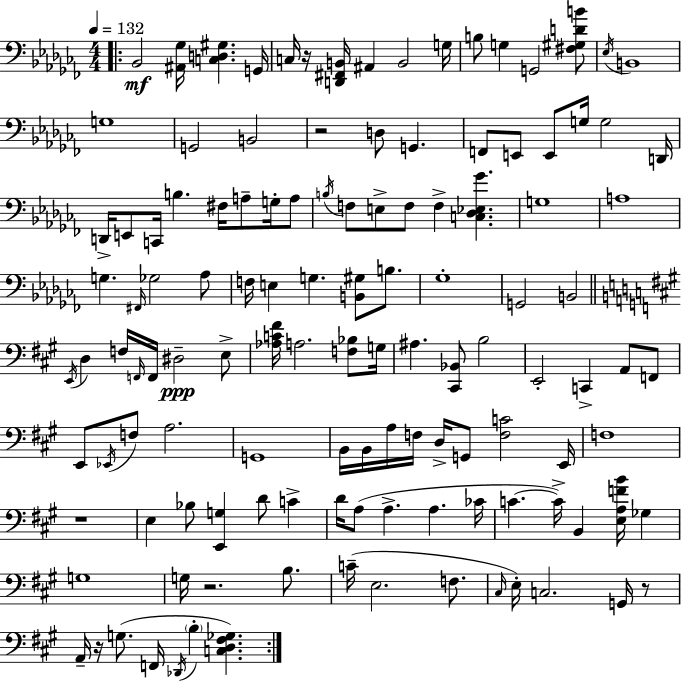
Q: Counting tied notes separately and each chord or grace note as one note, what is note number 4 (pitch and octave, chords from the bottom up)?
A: G2